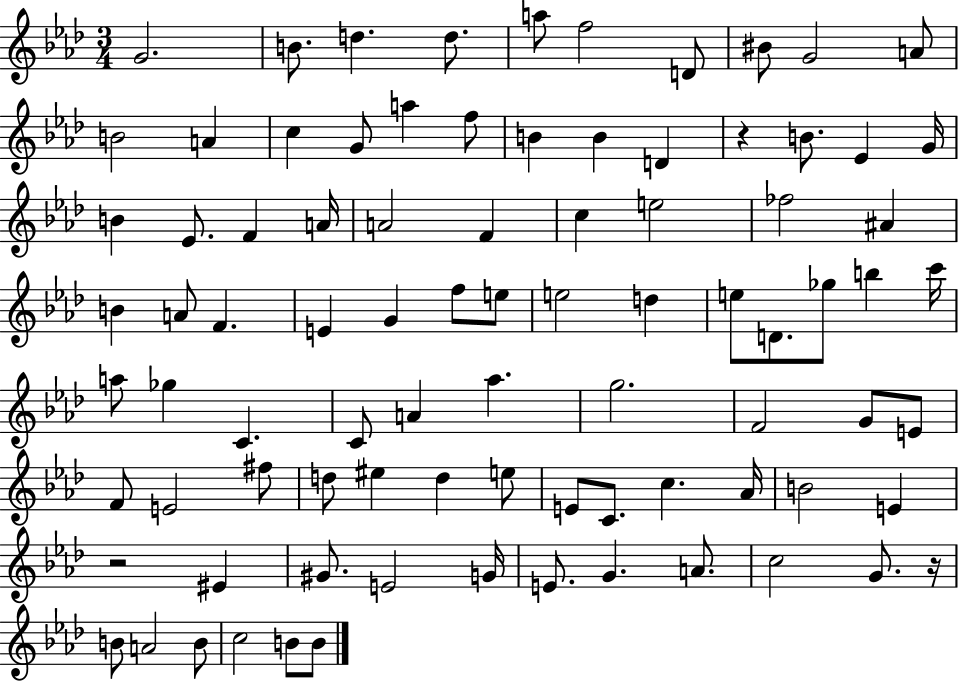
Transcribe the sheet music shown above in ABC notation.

X:1
T:
M:3/4
L:1/8
K:Ab
G6 | =B3/2 =d3 =d3/2 | =a f4 =D | ^B G4 =A |
=B4 =A2 | c2 G =a2 f | =B2 =B2 =D2 | z2 =B3/2 E2 G/2 |
=B2 E3/2 F2 =A/2 | =A4 F2 | c2 =e4 | _f4 ^A2 |
=B2 =A F3 | =E2 G2 f =e | =e4 =d2 | =e =D3/2 _g =b2 c'/2 |
=a _g2 C3 | C =A2 _a3 | g6 | F4 G =E |
F =E4 ^f | =d ^e2 =d2 =e | =E C3/2 c3 A/2 | =B4 =E2 |
z4 ^E2 | ^G3/2 =E4 =G/2 | =E3/2 G3 =A3/2 | c4 G3/2 z/2 |
=B =A4 =B | c4 =B =B |]